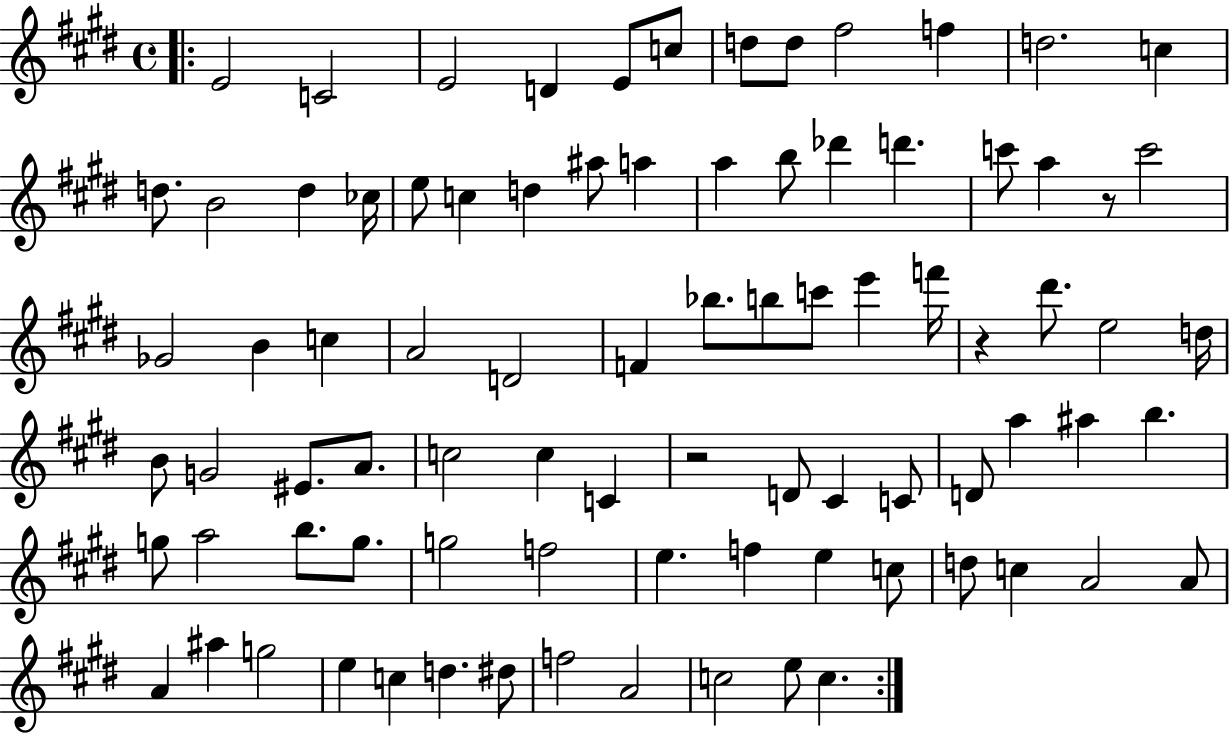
E4/h C4/h E4/h D4/q E4/e C5/e D5/e D5/e F#5/h F5/q D5/h. C5/q D5/e. B4/h D5/q Cb5/s E5/e C5/q D5/q A#5/e A5/q A5/q B5/e Db6/q D6/q. C6/e A5/q R/e C6/h Gb4/h B4/q C5/q A4/h D4/h F4/q Bb5/e. B5/e C6/e E6/q F6/s R/q D#6/e. E5/h D5/s B4/e G4/h E#4/e. A4/e. C5/h C5/q C4/q R/h D4/e C#4/q C4/e D4/e A5/q A#5/q B5/q. G5/e A5/h B5/e. G5/e. G5/h F5/h E5/q. F5/q E5/q C5/e D5/e C5/q A4/h A4/e A4/q A#5/q G5/h E5/q C5/q D5/q. D#5/e F5/h A4/h C5/h E5/e C5/q.